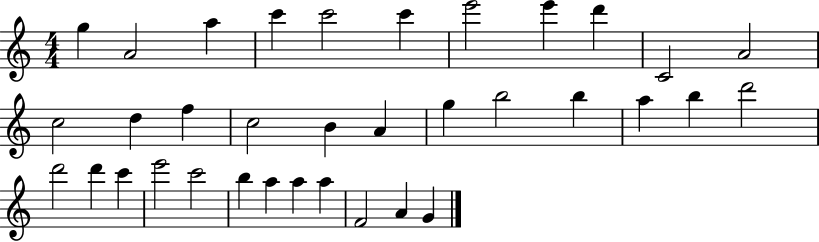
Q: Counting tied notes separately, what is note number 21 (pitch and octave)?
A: A5